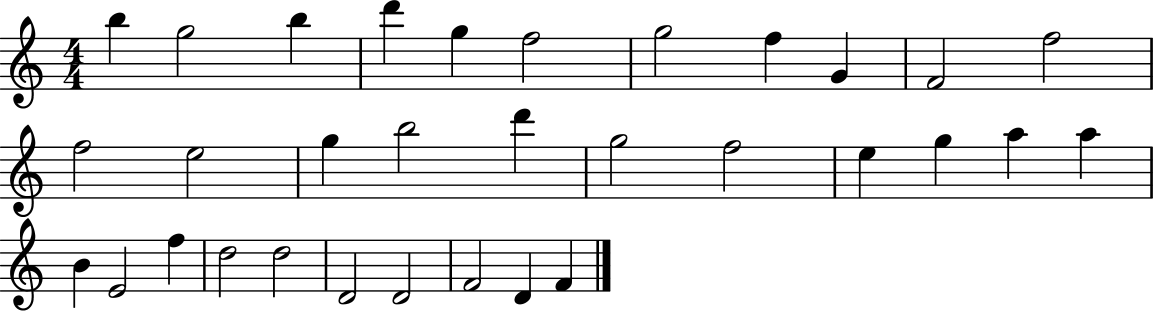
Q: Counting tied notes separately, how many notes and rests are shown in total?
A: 32